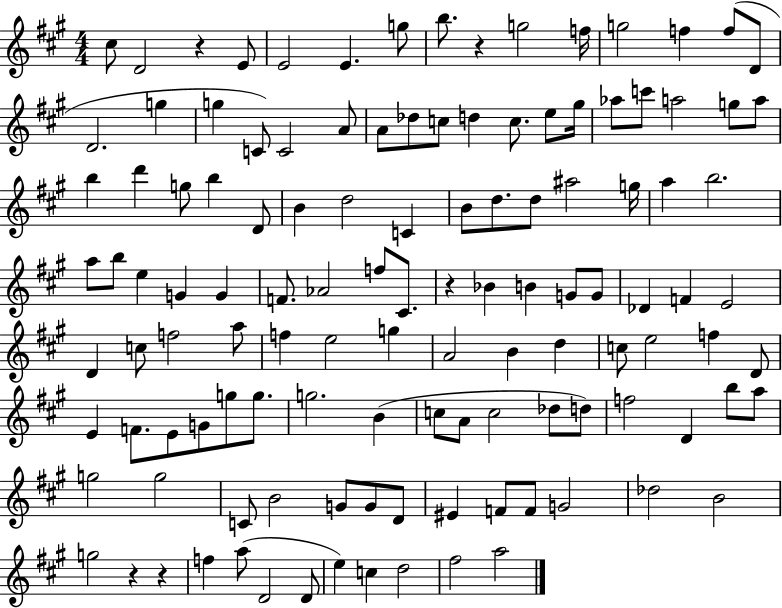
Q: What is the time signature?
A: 4/4